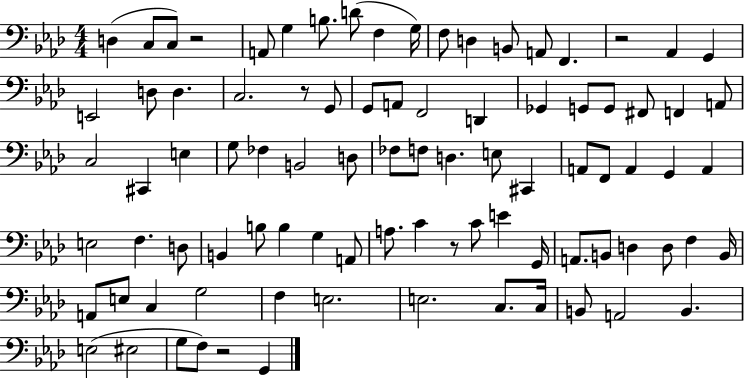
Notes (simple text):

D3/q C3/e C3/e R/h A2/e G3/q B3/e. D4/e F3/q G3/s F3/e D3/q B2/e A2/e F2/q. R/h Ab2/q G2/q E2/h D3/e D3/q. C3/h. R/e G2/e G2/e A2/e F2/h D2/q Gb2/q G2/e G2/e F#2/e F2/q A2/e C3/h C#2/q E3/q G3/e Fb3/q B2/h D3/e Fb3/e F3/e D3/q. E3/e C#2/q A2/e F2/e A2/q G2/q A2/q E3/h F3/q. D3/e B2/q B3/e B3/q G3/q A2/e A3/e. C4/q R/e C4/e E4/q G2/s A2/e. B2/e D3/q D3/e F3/q B2/s A2/e E3/e C3/q G3/h F3/q E3/h. E3/h. C3/e. C3/s B2/e A2/h B2/q. E3/h E#3/h G3/e F3/e R/h G2/q